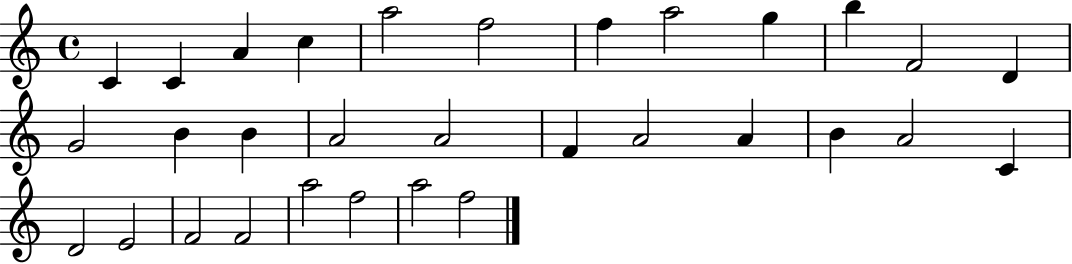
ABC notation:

X:1
T:
M:C
L:1/8
K:C
C2 C2 A2 c2 | a4 f4 | f2 a4 g2 | b2 F4 D2 |
G4 B2 B2 | A4 A4 | F2 A4 A2 | B2 A4 C2 |
D4 E4 | F4 F4 | a4 f4 | a4 f4 |]